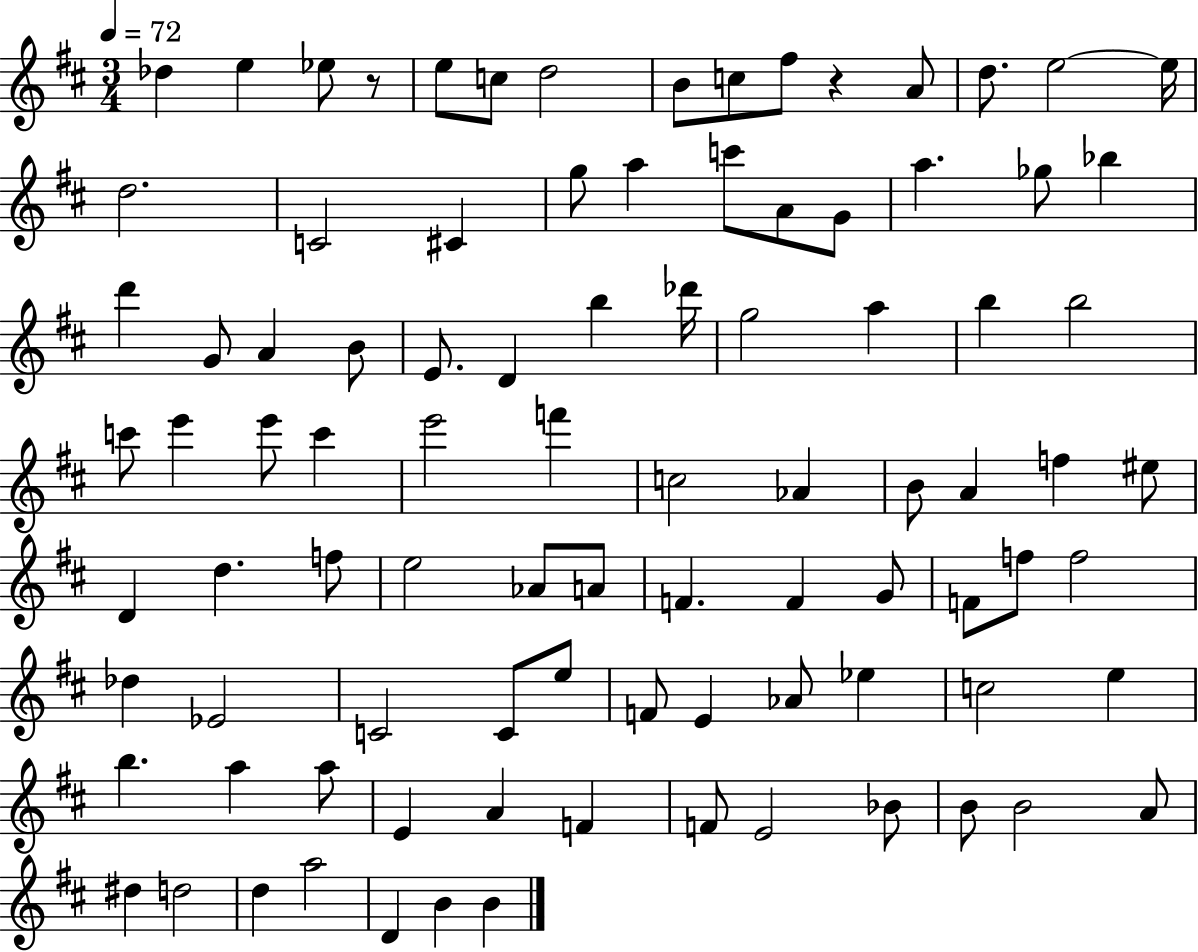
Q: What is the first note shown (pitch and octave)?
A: Db5